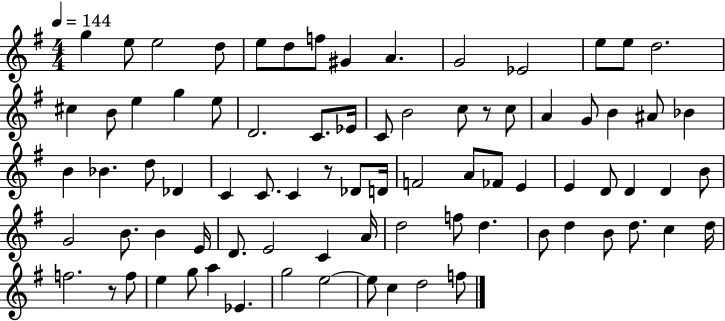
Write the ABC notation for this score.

X:1
T:
M:4/4
L:1/8
Q:1/4=144
K:G
g2 e e4 d | e d =f ^G2 A3 | G4 _E4 | e e d6 |
^c2 B e2 g2 e | D6 C3/2 _E/2 | C B4 c z c | A2 G B2 ^A _B2 |
B2 _B3 d _D2 | C2 C3/2 C2 z _D =D/2 | =F4 A _F E2 | E2 D D2 D2 B |
G4 B3/2 B2 E/2 | D3/2 E4 C2 A/2 | d4 =f d3 | B d2 B d3/2 c2 d/2 |
=f6 z =f | e2 g a2 _E3 | g4 e4- | e c2 d4 =f |]